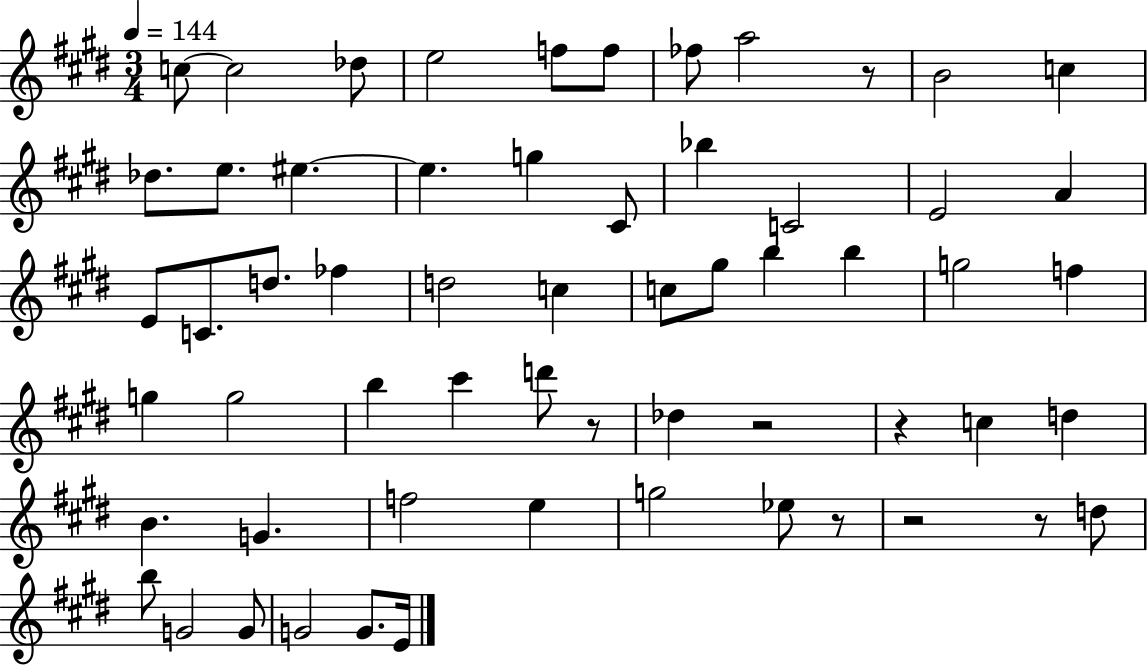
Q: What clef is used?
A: treble